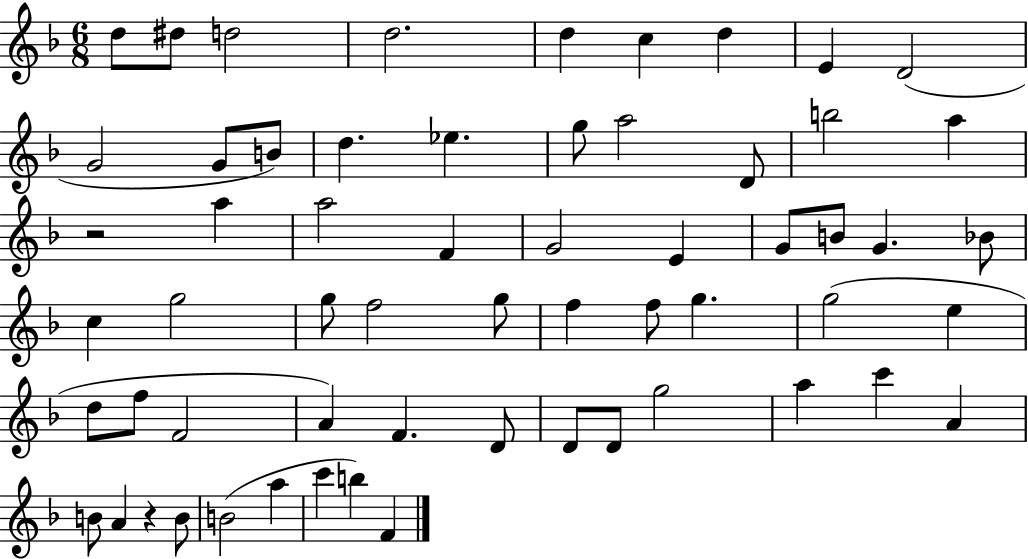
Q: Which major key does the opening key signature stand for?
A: F major